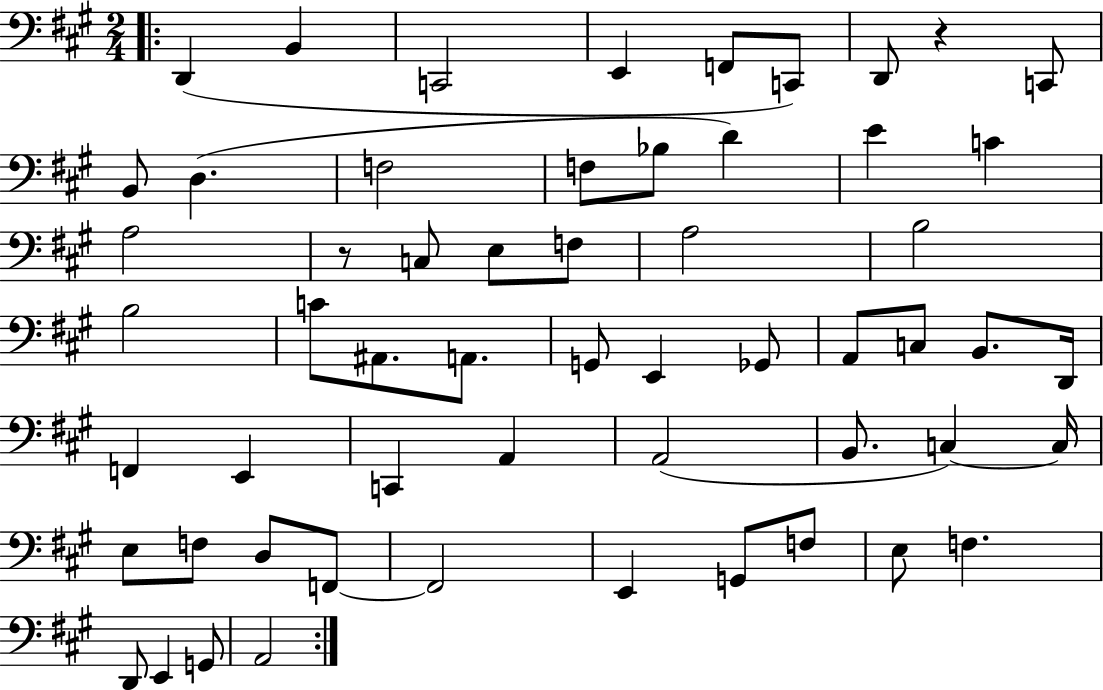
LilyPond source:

{
  \clef bass
  \numericTimeSignature
  \time 2/4
  \key a \major
  \repeat volta 2 { \bar ".|:" d,4( b,4 | c,2 | e,4 f,8 c,8) | d,8 r4 c,8 | \break b,8 d4.( | f2 | f8 bes8 d'4) | e'4 c'4 | \break a2 | r8 c8 e8 f8 | a2 | b2 | \break b2 | c'8 ais,8. a,8. | g,8 e,4 ges,8 | a,8 c8 b,8. d,16 | \break f,4 e,4 | c,4 a,4 | a,2( | b,8. c4~) c16 | \break e8 f8 d8 f,8~ | f,2 | e,4 g,8 f8 | e8 f4. | \break d,8 e,4 g,8 | a,2 | }
}